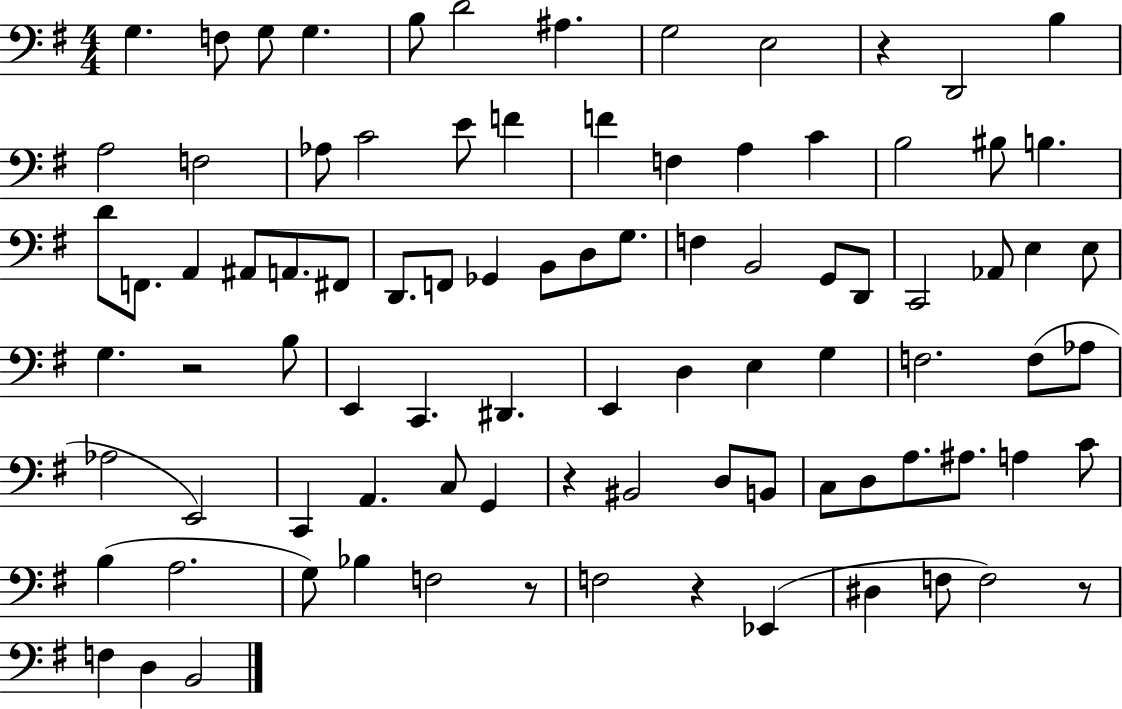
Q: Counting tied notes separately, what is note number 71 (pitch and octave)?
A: C4